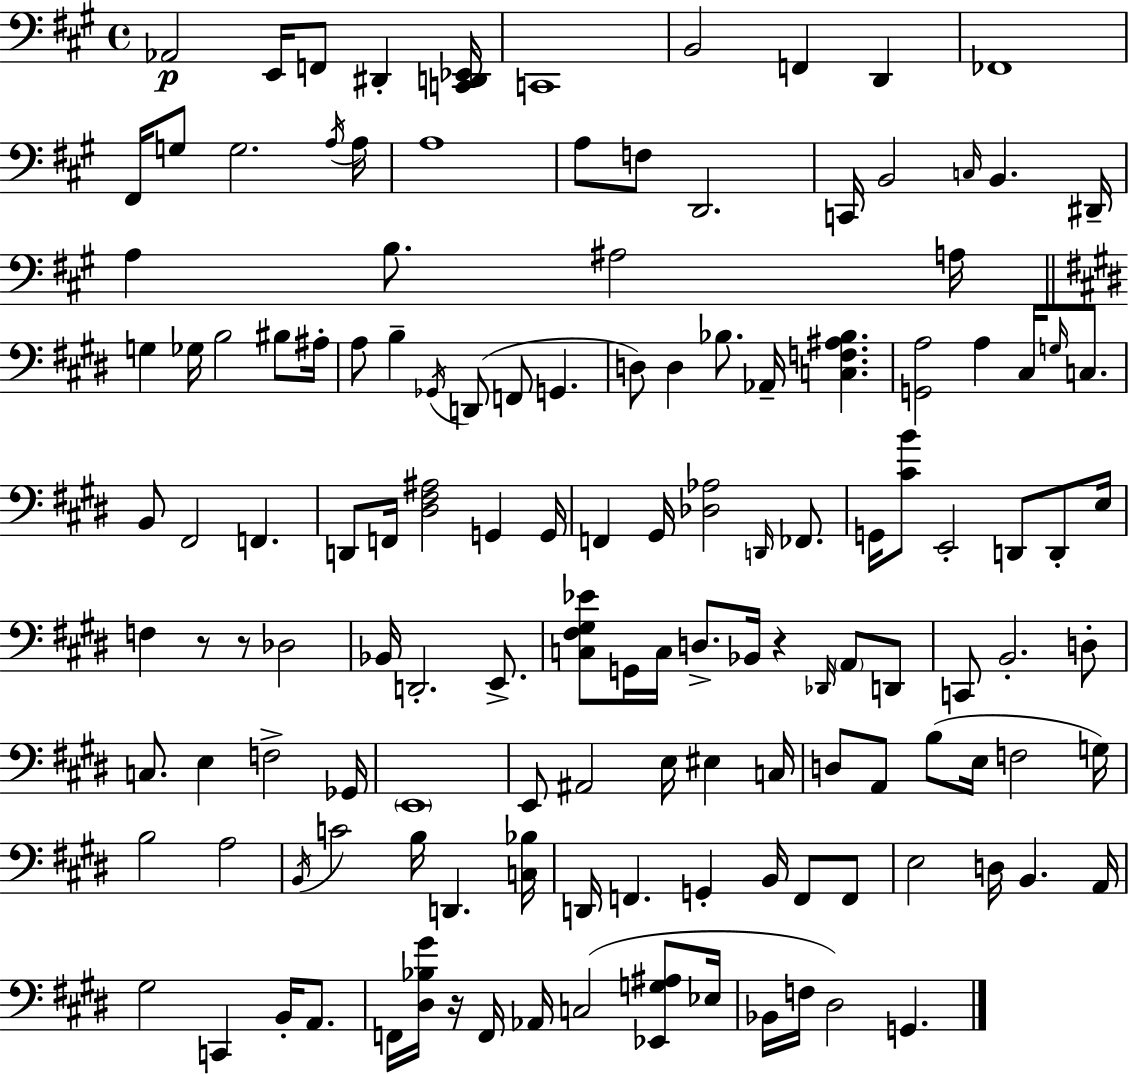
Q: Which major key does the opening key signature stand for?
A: A major